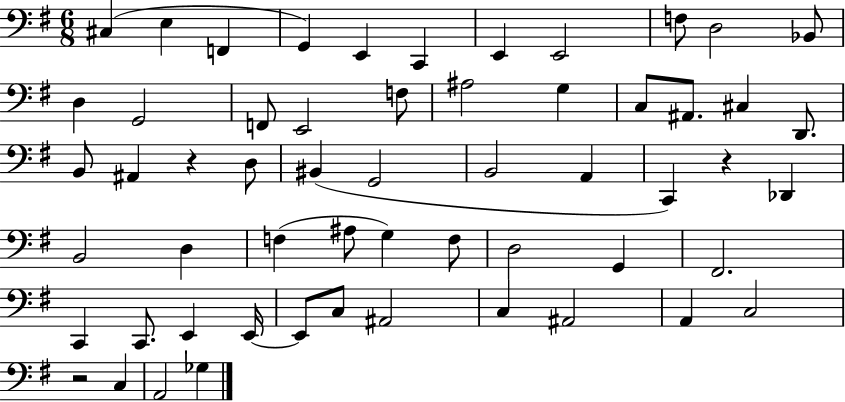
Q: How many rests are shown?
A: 3